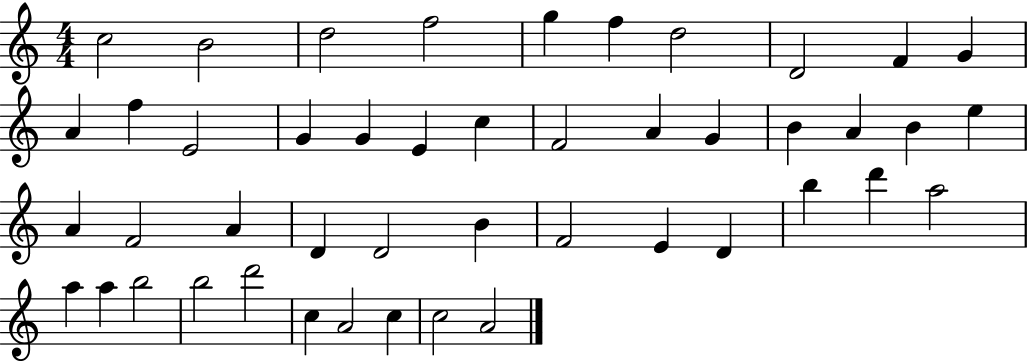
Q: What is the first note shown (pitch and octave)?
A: C5